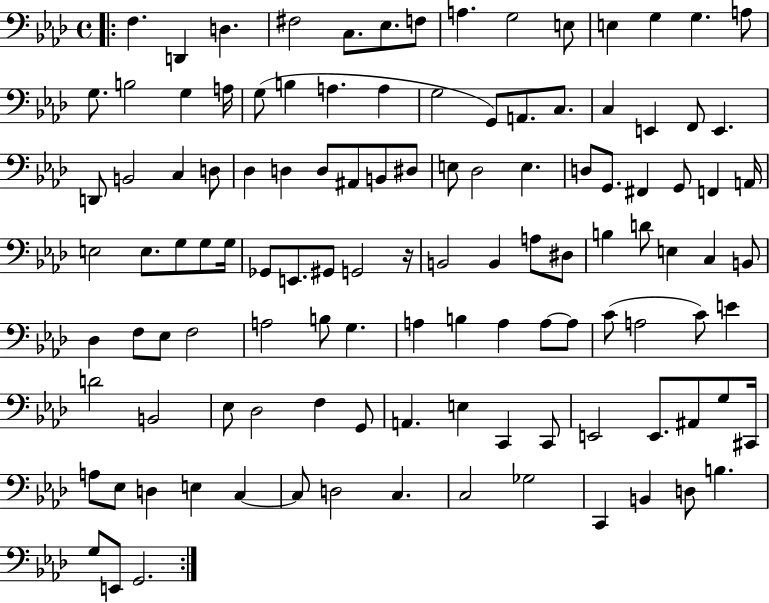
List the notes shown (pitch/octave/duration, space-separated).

F3/q. D2/q D3/q. F#3/h C3/e. Eb3/e. F3/e A3/q. G3/h E3/e E3/q G3/q G3/q. A3/e G3/e. B3/h G3/q A3/s G3/e B3/q A3/q. A3/q G3/h G2/e A2/e. C3/e. C3/q E2/q F2/e E2/q. D2/e B2/h C3/q D3/e Db3/q D3/q D3/e A#2/e B2/e D#3/e E3/e Db3/h E3/q. D3/e G2/e. F#2/q G2/e F2/q A2/s E3/h E3/e. G3/e G3/e G3/s Gb2/e E2/e. G#2/e G2/h R/s B2/h B2/q A3/e D#3/e B3/q D4/e E3/q C3/q B2/e Db3/q F3/e Eb3/e F3/h A3/h B3/e G3/q. A3/q B3/q A3/q A3/e A3/e C4/e A3/h C4/e E4/q D4/h B2/h Eb3/e Db3/h F3/q G2/e A2/q. E3/q C2/q C2/e E2/h E2/e. A#2/e G3/e C#2/s A3/e Eb3/e D3/q E3/q C3/q C3/e D3/h C3/q. C3/h Gb3/h C2/q B2/q D3/e B3/q. G3/e E2/e G2/h.